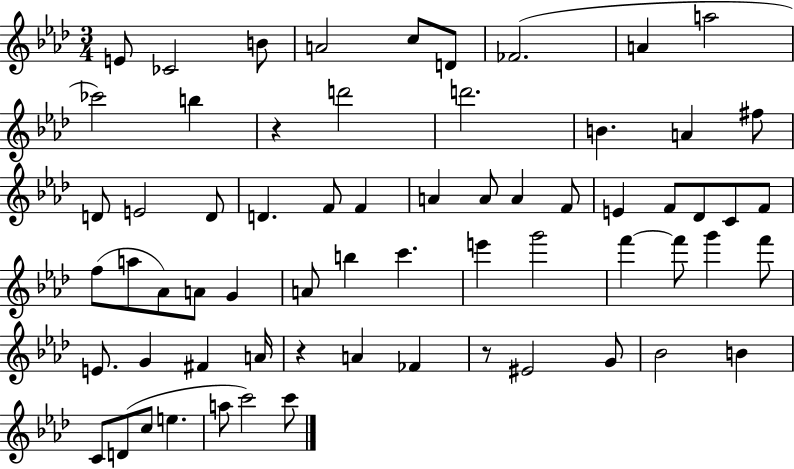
X:1
T:
M:3/4
L:1/8
K:Ab
=E _C4 =B | =A4 c =D | (_F6 | =A2 =a4 |
_c'4) =b2 | z2 =d'4 | =d'6 | =B3 =A2 ^f |
=D =E4 =D | =D3 F F2 | =A2 =A =A2 F | =E2 F D C F |
(f =a _A) =A G2 | =A =b2 c'3 | =e'2 g'4 | f'2- f' g'2 f' |
=E3/2 G2 ^F2 =A/2 | z2 =A2 _F2 | z ^E4 G | B4 =B2 |
C (=D c =e3 | =a c'4) c' |]